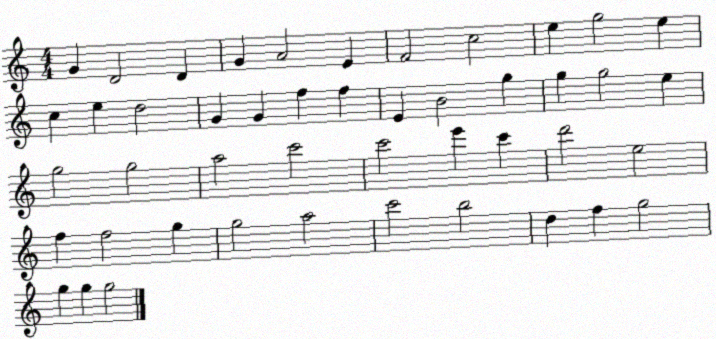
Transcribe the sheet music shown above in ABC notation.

X:1
T:
M:4/4
L:1/8
K:C
G2 D4 D2 | G2 A4 E2 | F4 c4 | e2 g4 e2 |
c2 e2 d4 | G2 G2 f2 f2 | E2 B4 g2 | g2 g4 e2 |
g4 g4 | a4 c'4 | c'4 e'2 c'2 | d'4 e4 |
f2 f4 g2 | g4 a4 | c'4 b4 | d2 f2 g4 |
g2 g2 g4 |]